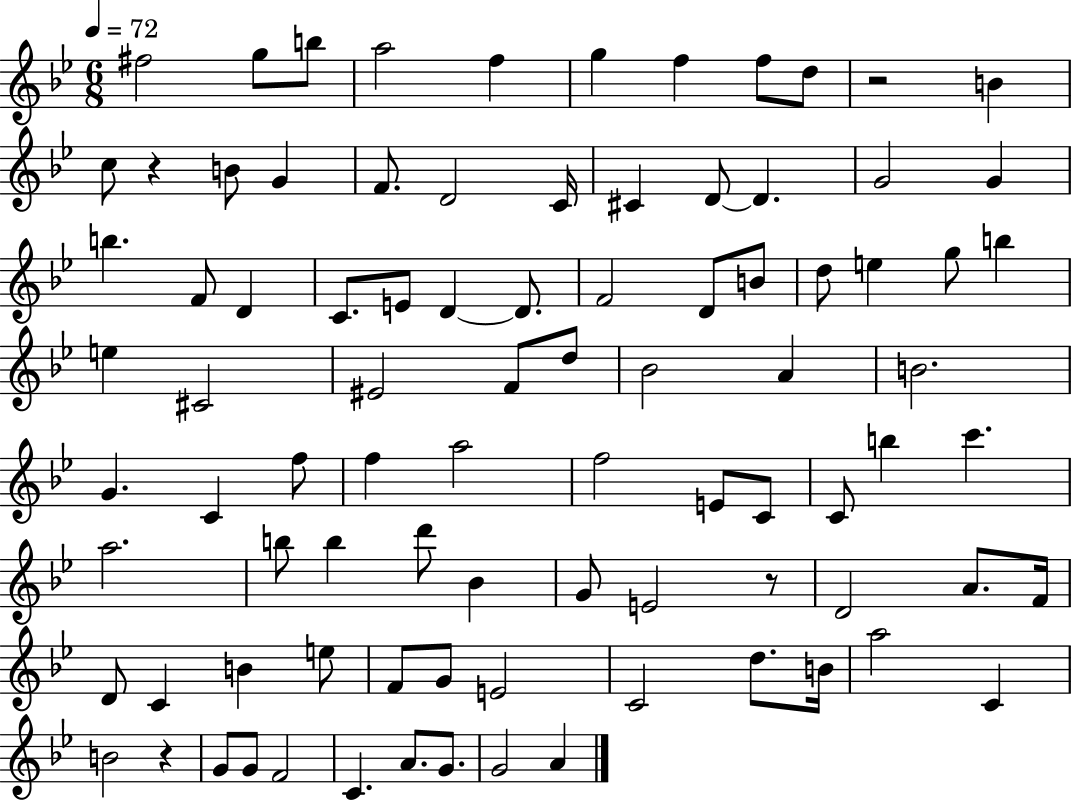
F#5/h G5/e B5/e A5/h F5/q G5/q F5/q F5/e D5/e R/h B4/q C5/e R/q B4/e G4/q F4/e. D4/h C4/s C#4/q D4/e D4/q. G4/h G4/q B5/q. F4/e D4/q C4/e. E4/e D4/q D4/e. F4/h D4/e B4/e D5/e E5/q G5/e B5/q E5/q C#4/h E#4/h F4/e D5/e Bb4/h A4/q B4/h. G4/q. C4/q F5/e F5/q A5/h F5/h E4/e C4/e C4/e B5/q C6/q. A5/h. B5/e B5/q D6/e Bb4/q G4/e E4/h R/e D4/h A4/e. F4/s D4/e C4/q B4/q E5/e F4/e G4/e E4/h C4/h D5/e. B4/s A5/h C4/q B4/h R/q G4/e G4/e F4/h C4/q. A4/e. G4/e. G4/h A4/q